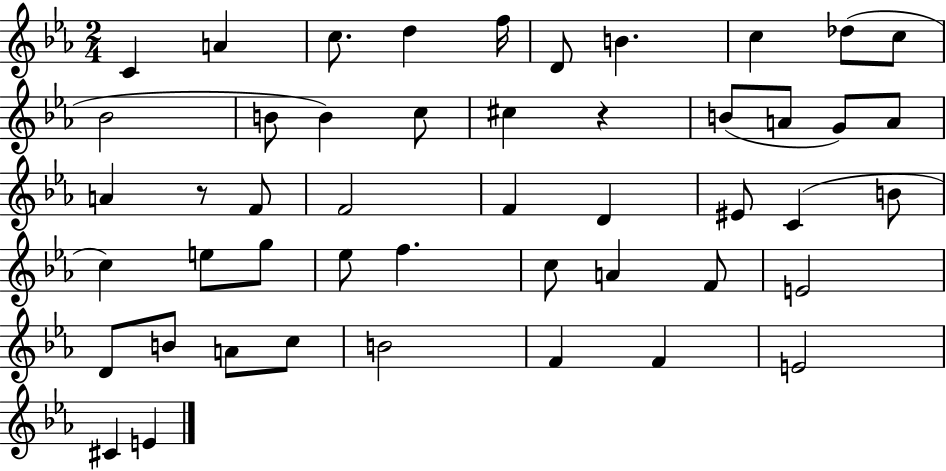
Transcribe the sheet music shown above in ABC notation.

X:1
T:
M:2/4
L:1/8
K:Eb
C2 =A2 | c3/2 d2 f/2 | D =B3 | c2 (_d c |
B4 | =B =B2) c | ^c2 z2 | (=B =A G) =A |
=A2 z F | F4 | F2 D2 | ^E (C2 =B |
c2) =e g | e f3 | c =A2 F | =E4 |
D =B =A c | =B4 | F2 F2 | =E4 |
^C2 =E2 |]